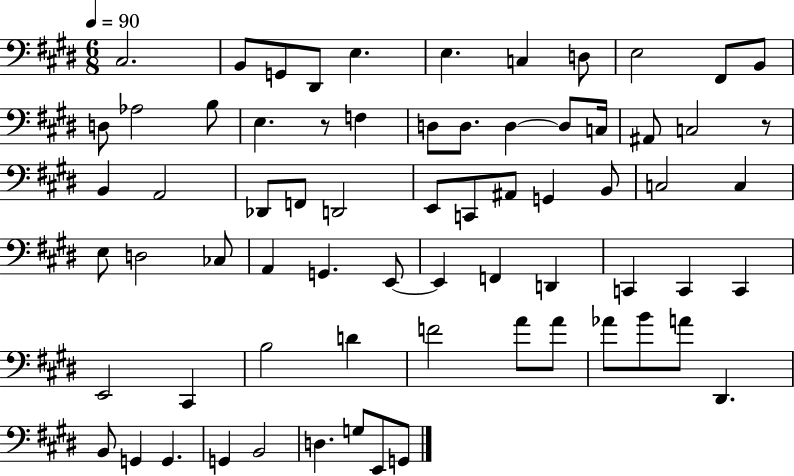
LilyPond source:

{
  \clef bass
  \numericTimeSignature
  \time 6/8
  \key e \major
  \tempo 4 = 90
  cis2. | b,8 g,8 dis,8 e4. | e4. c4 d8 | e2 fis,8 b,8 | \break d8 aes2 b8 | e4. r8 f4 | d8 d8. d4~ d8 c16 | ais,8 c2 r8 | \break b,4 a,2 | des,8 f,8 d,2 | e,8 c,8 ais,8 g,4 b,8 | c2 c4 | \break e8 d2 ces8 | a,4 g,4. e,8~ | e,4 f,4 d,4 | c,4 c,4 c,4 | \break e,2 cis,4 | b2 d'4 | f'2 a'8 a'8 | aes'8 b'8 a'8 dis,4. | \break b,8 g,4 g,4. | g,4 b,2 | d4. g8 e,8 g,8 | \bar "|."
}